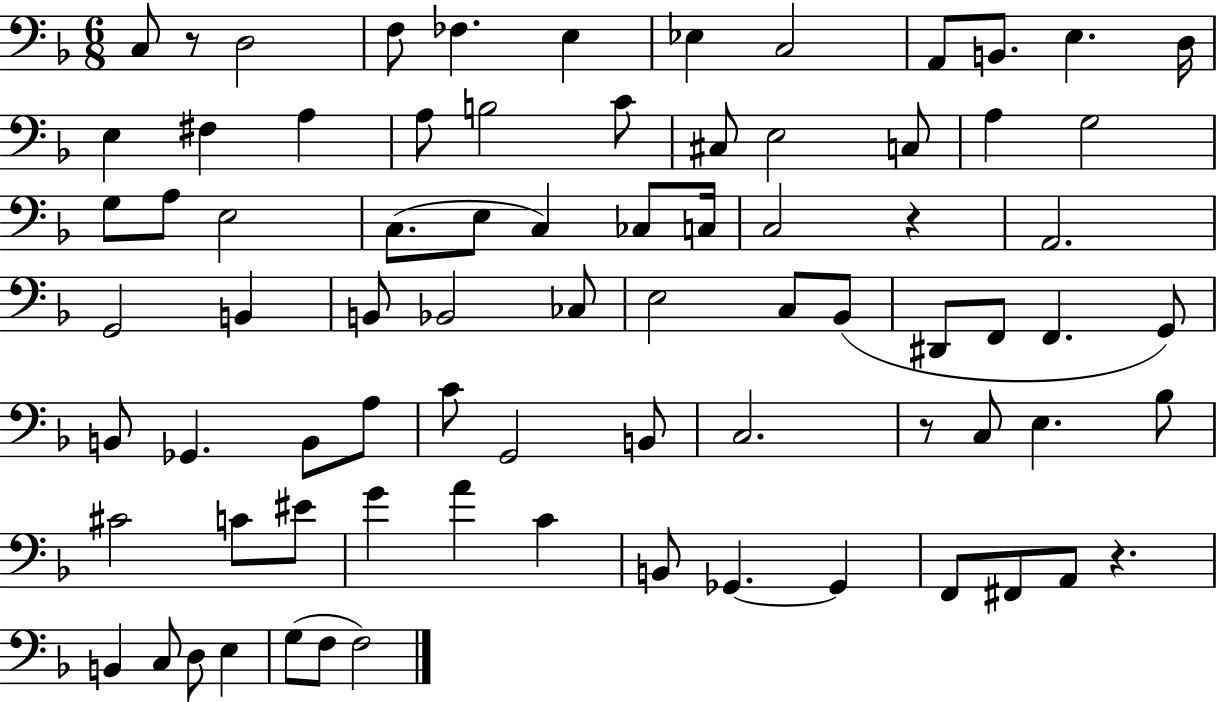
X:1
T:
M:6/8
L:1/8
K:F clef=bass
C, z D,4 | F, _F,3 E,2 | _E,2 C,4 | A,, =B,,3/2 E,3 D,/2 |
E,2 ^F,2 A,2 | A, =B,4 C | ^C, E,4 =C, | A,2 G,4 |
G, A, E,4 | (C,3/2 E, C,2) _C, =C,/2 | C,4 z2 | A,,6 |
G,,4 =B,,2 | =B,, _B,,4 _C, | E,4 C, (B,, | ^D,, F,, F,,3 G,,) |
=B,, _G,,3 =B,, A, | C G,,4 =B,, | C,6 | z C, E,3 B, |
^C4 =C ^E | G2 A2 C2 | =B,, _G,,3- _G,,2 | F,, ^F,, A,, z3 |
=B,,2 C, D, E,2 | (G, F, F,4) |]